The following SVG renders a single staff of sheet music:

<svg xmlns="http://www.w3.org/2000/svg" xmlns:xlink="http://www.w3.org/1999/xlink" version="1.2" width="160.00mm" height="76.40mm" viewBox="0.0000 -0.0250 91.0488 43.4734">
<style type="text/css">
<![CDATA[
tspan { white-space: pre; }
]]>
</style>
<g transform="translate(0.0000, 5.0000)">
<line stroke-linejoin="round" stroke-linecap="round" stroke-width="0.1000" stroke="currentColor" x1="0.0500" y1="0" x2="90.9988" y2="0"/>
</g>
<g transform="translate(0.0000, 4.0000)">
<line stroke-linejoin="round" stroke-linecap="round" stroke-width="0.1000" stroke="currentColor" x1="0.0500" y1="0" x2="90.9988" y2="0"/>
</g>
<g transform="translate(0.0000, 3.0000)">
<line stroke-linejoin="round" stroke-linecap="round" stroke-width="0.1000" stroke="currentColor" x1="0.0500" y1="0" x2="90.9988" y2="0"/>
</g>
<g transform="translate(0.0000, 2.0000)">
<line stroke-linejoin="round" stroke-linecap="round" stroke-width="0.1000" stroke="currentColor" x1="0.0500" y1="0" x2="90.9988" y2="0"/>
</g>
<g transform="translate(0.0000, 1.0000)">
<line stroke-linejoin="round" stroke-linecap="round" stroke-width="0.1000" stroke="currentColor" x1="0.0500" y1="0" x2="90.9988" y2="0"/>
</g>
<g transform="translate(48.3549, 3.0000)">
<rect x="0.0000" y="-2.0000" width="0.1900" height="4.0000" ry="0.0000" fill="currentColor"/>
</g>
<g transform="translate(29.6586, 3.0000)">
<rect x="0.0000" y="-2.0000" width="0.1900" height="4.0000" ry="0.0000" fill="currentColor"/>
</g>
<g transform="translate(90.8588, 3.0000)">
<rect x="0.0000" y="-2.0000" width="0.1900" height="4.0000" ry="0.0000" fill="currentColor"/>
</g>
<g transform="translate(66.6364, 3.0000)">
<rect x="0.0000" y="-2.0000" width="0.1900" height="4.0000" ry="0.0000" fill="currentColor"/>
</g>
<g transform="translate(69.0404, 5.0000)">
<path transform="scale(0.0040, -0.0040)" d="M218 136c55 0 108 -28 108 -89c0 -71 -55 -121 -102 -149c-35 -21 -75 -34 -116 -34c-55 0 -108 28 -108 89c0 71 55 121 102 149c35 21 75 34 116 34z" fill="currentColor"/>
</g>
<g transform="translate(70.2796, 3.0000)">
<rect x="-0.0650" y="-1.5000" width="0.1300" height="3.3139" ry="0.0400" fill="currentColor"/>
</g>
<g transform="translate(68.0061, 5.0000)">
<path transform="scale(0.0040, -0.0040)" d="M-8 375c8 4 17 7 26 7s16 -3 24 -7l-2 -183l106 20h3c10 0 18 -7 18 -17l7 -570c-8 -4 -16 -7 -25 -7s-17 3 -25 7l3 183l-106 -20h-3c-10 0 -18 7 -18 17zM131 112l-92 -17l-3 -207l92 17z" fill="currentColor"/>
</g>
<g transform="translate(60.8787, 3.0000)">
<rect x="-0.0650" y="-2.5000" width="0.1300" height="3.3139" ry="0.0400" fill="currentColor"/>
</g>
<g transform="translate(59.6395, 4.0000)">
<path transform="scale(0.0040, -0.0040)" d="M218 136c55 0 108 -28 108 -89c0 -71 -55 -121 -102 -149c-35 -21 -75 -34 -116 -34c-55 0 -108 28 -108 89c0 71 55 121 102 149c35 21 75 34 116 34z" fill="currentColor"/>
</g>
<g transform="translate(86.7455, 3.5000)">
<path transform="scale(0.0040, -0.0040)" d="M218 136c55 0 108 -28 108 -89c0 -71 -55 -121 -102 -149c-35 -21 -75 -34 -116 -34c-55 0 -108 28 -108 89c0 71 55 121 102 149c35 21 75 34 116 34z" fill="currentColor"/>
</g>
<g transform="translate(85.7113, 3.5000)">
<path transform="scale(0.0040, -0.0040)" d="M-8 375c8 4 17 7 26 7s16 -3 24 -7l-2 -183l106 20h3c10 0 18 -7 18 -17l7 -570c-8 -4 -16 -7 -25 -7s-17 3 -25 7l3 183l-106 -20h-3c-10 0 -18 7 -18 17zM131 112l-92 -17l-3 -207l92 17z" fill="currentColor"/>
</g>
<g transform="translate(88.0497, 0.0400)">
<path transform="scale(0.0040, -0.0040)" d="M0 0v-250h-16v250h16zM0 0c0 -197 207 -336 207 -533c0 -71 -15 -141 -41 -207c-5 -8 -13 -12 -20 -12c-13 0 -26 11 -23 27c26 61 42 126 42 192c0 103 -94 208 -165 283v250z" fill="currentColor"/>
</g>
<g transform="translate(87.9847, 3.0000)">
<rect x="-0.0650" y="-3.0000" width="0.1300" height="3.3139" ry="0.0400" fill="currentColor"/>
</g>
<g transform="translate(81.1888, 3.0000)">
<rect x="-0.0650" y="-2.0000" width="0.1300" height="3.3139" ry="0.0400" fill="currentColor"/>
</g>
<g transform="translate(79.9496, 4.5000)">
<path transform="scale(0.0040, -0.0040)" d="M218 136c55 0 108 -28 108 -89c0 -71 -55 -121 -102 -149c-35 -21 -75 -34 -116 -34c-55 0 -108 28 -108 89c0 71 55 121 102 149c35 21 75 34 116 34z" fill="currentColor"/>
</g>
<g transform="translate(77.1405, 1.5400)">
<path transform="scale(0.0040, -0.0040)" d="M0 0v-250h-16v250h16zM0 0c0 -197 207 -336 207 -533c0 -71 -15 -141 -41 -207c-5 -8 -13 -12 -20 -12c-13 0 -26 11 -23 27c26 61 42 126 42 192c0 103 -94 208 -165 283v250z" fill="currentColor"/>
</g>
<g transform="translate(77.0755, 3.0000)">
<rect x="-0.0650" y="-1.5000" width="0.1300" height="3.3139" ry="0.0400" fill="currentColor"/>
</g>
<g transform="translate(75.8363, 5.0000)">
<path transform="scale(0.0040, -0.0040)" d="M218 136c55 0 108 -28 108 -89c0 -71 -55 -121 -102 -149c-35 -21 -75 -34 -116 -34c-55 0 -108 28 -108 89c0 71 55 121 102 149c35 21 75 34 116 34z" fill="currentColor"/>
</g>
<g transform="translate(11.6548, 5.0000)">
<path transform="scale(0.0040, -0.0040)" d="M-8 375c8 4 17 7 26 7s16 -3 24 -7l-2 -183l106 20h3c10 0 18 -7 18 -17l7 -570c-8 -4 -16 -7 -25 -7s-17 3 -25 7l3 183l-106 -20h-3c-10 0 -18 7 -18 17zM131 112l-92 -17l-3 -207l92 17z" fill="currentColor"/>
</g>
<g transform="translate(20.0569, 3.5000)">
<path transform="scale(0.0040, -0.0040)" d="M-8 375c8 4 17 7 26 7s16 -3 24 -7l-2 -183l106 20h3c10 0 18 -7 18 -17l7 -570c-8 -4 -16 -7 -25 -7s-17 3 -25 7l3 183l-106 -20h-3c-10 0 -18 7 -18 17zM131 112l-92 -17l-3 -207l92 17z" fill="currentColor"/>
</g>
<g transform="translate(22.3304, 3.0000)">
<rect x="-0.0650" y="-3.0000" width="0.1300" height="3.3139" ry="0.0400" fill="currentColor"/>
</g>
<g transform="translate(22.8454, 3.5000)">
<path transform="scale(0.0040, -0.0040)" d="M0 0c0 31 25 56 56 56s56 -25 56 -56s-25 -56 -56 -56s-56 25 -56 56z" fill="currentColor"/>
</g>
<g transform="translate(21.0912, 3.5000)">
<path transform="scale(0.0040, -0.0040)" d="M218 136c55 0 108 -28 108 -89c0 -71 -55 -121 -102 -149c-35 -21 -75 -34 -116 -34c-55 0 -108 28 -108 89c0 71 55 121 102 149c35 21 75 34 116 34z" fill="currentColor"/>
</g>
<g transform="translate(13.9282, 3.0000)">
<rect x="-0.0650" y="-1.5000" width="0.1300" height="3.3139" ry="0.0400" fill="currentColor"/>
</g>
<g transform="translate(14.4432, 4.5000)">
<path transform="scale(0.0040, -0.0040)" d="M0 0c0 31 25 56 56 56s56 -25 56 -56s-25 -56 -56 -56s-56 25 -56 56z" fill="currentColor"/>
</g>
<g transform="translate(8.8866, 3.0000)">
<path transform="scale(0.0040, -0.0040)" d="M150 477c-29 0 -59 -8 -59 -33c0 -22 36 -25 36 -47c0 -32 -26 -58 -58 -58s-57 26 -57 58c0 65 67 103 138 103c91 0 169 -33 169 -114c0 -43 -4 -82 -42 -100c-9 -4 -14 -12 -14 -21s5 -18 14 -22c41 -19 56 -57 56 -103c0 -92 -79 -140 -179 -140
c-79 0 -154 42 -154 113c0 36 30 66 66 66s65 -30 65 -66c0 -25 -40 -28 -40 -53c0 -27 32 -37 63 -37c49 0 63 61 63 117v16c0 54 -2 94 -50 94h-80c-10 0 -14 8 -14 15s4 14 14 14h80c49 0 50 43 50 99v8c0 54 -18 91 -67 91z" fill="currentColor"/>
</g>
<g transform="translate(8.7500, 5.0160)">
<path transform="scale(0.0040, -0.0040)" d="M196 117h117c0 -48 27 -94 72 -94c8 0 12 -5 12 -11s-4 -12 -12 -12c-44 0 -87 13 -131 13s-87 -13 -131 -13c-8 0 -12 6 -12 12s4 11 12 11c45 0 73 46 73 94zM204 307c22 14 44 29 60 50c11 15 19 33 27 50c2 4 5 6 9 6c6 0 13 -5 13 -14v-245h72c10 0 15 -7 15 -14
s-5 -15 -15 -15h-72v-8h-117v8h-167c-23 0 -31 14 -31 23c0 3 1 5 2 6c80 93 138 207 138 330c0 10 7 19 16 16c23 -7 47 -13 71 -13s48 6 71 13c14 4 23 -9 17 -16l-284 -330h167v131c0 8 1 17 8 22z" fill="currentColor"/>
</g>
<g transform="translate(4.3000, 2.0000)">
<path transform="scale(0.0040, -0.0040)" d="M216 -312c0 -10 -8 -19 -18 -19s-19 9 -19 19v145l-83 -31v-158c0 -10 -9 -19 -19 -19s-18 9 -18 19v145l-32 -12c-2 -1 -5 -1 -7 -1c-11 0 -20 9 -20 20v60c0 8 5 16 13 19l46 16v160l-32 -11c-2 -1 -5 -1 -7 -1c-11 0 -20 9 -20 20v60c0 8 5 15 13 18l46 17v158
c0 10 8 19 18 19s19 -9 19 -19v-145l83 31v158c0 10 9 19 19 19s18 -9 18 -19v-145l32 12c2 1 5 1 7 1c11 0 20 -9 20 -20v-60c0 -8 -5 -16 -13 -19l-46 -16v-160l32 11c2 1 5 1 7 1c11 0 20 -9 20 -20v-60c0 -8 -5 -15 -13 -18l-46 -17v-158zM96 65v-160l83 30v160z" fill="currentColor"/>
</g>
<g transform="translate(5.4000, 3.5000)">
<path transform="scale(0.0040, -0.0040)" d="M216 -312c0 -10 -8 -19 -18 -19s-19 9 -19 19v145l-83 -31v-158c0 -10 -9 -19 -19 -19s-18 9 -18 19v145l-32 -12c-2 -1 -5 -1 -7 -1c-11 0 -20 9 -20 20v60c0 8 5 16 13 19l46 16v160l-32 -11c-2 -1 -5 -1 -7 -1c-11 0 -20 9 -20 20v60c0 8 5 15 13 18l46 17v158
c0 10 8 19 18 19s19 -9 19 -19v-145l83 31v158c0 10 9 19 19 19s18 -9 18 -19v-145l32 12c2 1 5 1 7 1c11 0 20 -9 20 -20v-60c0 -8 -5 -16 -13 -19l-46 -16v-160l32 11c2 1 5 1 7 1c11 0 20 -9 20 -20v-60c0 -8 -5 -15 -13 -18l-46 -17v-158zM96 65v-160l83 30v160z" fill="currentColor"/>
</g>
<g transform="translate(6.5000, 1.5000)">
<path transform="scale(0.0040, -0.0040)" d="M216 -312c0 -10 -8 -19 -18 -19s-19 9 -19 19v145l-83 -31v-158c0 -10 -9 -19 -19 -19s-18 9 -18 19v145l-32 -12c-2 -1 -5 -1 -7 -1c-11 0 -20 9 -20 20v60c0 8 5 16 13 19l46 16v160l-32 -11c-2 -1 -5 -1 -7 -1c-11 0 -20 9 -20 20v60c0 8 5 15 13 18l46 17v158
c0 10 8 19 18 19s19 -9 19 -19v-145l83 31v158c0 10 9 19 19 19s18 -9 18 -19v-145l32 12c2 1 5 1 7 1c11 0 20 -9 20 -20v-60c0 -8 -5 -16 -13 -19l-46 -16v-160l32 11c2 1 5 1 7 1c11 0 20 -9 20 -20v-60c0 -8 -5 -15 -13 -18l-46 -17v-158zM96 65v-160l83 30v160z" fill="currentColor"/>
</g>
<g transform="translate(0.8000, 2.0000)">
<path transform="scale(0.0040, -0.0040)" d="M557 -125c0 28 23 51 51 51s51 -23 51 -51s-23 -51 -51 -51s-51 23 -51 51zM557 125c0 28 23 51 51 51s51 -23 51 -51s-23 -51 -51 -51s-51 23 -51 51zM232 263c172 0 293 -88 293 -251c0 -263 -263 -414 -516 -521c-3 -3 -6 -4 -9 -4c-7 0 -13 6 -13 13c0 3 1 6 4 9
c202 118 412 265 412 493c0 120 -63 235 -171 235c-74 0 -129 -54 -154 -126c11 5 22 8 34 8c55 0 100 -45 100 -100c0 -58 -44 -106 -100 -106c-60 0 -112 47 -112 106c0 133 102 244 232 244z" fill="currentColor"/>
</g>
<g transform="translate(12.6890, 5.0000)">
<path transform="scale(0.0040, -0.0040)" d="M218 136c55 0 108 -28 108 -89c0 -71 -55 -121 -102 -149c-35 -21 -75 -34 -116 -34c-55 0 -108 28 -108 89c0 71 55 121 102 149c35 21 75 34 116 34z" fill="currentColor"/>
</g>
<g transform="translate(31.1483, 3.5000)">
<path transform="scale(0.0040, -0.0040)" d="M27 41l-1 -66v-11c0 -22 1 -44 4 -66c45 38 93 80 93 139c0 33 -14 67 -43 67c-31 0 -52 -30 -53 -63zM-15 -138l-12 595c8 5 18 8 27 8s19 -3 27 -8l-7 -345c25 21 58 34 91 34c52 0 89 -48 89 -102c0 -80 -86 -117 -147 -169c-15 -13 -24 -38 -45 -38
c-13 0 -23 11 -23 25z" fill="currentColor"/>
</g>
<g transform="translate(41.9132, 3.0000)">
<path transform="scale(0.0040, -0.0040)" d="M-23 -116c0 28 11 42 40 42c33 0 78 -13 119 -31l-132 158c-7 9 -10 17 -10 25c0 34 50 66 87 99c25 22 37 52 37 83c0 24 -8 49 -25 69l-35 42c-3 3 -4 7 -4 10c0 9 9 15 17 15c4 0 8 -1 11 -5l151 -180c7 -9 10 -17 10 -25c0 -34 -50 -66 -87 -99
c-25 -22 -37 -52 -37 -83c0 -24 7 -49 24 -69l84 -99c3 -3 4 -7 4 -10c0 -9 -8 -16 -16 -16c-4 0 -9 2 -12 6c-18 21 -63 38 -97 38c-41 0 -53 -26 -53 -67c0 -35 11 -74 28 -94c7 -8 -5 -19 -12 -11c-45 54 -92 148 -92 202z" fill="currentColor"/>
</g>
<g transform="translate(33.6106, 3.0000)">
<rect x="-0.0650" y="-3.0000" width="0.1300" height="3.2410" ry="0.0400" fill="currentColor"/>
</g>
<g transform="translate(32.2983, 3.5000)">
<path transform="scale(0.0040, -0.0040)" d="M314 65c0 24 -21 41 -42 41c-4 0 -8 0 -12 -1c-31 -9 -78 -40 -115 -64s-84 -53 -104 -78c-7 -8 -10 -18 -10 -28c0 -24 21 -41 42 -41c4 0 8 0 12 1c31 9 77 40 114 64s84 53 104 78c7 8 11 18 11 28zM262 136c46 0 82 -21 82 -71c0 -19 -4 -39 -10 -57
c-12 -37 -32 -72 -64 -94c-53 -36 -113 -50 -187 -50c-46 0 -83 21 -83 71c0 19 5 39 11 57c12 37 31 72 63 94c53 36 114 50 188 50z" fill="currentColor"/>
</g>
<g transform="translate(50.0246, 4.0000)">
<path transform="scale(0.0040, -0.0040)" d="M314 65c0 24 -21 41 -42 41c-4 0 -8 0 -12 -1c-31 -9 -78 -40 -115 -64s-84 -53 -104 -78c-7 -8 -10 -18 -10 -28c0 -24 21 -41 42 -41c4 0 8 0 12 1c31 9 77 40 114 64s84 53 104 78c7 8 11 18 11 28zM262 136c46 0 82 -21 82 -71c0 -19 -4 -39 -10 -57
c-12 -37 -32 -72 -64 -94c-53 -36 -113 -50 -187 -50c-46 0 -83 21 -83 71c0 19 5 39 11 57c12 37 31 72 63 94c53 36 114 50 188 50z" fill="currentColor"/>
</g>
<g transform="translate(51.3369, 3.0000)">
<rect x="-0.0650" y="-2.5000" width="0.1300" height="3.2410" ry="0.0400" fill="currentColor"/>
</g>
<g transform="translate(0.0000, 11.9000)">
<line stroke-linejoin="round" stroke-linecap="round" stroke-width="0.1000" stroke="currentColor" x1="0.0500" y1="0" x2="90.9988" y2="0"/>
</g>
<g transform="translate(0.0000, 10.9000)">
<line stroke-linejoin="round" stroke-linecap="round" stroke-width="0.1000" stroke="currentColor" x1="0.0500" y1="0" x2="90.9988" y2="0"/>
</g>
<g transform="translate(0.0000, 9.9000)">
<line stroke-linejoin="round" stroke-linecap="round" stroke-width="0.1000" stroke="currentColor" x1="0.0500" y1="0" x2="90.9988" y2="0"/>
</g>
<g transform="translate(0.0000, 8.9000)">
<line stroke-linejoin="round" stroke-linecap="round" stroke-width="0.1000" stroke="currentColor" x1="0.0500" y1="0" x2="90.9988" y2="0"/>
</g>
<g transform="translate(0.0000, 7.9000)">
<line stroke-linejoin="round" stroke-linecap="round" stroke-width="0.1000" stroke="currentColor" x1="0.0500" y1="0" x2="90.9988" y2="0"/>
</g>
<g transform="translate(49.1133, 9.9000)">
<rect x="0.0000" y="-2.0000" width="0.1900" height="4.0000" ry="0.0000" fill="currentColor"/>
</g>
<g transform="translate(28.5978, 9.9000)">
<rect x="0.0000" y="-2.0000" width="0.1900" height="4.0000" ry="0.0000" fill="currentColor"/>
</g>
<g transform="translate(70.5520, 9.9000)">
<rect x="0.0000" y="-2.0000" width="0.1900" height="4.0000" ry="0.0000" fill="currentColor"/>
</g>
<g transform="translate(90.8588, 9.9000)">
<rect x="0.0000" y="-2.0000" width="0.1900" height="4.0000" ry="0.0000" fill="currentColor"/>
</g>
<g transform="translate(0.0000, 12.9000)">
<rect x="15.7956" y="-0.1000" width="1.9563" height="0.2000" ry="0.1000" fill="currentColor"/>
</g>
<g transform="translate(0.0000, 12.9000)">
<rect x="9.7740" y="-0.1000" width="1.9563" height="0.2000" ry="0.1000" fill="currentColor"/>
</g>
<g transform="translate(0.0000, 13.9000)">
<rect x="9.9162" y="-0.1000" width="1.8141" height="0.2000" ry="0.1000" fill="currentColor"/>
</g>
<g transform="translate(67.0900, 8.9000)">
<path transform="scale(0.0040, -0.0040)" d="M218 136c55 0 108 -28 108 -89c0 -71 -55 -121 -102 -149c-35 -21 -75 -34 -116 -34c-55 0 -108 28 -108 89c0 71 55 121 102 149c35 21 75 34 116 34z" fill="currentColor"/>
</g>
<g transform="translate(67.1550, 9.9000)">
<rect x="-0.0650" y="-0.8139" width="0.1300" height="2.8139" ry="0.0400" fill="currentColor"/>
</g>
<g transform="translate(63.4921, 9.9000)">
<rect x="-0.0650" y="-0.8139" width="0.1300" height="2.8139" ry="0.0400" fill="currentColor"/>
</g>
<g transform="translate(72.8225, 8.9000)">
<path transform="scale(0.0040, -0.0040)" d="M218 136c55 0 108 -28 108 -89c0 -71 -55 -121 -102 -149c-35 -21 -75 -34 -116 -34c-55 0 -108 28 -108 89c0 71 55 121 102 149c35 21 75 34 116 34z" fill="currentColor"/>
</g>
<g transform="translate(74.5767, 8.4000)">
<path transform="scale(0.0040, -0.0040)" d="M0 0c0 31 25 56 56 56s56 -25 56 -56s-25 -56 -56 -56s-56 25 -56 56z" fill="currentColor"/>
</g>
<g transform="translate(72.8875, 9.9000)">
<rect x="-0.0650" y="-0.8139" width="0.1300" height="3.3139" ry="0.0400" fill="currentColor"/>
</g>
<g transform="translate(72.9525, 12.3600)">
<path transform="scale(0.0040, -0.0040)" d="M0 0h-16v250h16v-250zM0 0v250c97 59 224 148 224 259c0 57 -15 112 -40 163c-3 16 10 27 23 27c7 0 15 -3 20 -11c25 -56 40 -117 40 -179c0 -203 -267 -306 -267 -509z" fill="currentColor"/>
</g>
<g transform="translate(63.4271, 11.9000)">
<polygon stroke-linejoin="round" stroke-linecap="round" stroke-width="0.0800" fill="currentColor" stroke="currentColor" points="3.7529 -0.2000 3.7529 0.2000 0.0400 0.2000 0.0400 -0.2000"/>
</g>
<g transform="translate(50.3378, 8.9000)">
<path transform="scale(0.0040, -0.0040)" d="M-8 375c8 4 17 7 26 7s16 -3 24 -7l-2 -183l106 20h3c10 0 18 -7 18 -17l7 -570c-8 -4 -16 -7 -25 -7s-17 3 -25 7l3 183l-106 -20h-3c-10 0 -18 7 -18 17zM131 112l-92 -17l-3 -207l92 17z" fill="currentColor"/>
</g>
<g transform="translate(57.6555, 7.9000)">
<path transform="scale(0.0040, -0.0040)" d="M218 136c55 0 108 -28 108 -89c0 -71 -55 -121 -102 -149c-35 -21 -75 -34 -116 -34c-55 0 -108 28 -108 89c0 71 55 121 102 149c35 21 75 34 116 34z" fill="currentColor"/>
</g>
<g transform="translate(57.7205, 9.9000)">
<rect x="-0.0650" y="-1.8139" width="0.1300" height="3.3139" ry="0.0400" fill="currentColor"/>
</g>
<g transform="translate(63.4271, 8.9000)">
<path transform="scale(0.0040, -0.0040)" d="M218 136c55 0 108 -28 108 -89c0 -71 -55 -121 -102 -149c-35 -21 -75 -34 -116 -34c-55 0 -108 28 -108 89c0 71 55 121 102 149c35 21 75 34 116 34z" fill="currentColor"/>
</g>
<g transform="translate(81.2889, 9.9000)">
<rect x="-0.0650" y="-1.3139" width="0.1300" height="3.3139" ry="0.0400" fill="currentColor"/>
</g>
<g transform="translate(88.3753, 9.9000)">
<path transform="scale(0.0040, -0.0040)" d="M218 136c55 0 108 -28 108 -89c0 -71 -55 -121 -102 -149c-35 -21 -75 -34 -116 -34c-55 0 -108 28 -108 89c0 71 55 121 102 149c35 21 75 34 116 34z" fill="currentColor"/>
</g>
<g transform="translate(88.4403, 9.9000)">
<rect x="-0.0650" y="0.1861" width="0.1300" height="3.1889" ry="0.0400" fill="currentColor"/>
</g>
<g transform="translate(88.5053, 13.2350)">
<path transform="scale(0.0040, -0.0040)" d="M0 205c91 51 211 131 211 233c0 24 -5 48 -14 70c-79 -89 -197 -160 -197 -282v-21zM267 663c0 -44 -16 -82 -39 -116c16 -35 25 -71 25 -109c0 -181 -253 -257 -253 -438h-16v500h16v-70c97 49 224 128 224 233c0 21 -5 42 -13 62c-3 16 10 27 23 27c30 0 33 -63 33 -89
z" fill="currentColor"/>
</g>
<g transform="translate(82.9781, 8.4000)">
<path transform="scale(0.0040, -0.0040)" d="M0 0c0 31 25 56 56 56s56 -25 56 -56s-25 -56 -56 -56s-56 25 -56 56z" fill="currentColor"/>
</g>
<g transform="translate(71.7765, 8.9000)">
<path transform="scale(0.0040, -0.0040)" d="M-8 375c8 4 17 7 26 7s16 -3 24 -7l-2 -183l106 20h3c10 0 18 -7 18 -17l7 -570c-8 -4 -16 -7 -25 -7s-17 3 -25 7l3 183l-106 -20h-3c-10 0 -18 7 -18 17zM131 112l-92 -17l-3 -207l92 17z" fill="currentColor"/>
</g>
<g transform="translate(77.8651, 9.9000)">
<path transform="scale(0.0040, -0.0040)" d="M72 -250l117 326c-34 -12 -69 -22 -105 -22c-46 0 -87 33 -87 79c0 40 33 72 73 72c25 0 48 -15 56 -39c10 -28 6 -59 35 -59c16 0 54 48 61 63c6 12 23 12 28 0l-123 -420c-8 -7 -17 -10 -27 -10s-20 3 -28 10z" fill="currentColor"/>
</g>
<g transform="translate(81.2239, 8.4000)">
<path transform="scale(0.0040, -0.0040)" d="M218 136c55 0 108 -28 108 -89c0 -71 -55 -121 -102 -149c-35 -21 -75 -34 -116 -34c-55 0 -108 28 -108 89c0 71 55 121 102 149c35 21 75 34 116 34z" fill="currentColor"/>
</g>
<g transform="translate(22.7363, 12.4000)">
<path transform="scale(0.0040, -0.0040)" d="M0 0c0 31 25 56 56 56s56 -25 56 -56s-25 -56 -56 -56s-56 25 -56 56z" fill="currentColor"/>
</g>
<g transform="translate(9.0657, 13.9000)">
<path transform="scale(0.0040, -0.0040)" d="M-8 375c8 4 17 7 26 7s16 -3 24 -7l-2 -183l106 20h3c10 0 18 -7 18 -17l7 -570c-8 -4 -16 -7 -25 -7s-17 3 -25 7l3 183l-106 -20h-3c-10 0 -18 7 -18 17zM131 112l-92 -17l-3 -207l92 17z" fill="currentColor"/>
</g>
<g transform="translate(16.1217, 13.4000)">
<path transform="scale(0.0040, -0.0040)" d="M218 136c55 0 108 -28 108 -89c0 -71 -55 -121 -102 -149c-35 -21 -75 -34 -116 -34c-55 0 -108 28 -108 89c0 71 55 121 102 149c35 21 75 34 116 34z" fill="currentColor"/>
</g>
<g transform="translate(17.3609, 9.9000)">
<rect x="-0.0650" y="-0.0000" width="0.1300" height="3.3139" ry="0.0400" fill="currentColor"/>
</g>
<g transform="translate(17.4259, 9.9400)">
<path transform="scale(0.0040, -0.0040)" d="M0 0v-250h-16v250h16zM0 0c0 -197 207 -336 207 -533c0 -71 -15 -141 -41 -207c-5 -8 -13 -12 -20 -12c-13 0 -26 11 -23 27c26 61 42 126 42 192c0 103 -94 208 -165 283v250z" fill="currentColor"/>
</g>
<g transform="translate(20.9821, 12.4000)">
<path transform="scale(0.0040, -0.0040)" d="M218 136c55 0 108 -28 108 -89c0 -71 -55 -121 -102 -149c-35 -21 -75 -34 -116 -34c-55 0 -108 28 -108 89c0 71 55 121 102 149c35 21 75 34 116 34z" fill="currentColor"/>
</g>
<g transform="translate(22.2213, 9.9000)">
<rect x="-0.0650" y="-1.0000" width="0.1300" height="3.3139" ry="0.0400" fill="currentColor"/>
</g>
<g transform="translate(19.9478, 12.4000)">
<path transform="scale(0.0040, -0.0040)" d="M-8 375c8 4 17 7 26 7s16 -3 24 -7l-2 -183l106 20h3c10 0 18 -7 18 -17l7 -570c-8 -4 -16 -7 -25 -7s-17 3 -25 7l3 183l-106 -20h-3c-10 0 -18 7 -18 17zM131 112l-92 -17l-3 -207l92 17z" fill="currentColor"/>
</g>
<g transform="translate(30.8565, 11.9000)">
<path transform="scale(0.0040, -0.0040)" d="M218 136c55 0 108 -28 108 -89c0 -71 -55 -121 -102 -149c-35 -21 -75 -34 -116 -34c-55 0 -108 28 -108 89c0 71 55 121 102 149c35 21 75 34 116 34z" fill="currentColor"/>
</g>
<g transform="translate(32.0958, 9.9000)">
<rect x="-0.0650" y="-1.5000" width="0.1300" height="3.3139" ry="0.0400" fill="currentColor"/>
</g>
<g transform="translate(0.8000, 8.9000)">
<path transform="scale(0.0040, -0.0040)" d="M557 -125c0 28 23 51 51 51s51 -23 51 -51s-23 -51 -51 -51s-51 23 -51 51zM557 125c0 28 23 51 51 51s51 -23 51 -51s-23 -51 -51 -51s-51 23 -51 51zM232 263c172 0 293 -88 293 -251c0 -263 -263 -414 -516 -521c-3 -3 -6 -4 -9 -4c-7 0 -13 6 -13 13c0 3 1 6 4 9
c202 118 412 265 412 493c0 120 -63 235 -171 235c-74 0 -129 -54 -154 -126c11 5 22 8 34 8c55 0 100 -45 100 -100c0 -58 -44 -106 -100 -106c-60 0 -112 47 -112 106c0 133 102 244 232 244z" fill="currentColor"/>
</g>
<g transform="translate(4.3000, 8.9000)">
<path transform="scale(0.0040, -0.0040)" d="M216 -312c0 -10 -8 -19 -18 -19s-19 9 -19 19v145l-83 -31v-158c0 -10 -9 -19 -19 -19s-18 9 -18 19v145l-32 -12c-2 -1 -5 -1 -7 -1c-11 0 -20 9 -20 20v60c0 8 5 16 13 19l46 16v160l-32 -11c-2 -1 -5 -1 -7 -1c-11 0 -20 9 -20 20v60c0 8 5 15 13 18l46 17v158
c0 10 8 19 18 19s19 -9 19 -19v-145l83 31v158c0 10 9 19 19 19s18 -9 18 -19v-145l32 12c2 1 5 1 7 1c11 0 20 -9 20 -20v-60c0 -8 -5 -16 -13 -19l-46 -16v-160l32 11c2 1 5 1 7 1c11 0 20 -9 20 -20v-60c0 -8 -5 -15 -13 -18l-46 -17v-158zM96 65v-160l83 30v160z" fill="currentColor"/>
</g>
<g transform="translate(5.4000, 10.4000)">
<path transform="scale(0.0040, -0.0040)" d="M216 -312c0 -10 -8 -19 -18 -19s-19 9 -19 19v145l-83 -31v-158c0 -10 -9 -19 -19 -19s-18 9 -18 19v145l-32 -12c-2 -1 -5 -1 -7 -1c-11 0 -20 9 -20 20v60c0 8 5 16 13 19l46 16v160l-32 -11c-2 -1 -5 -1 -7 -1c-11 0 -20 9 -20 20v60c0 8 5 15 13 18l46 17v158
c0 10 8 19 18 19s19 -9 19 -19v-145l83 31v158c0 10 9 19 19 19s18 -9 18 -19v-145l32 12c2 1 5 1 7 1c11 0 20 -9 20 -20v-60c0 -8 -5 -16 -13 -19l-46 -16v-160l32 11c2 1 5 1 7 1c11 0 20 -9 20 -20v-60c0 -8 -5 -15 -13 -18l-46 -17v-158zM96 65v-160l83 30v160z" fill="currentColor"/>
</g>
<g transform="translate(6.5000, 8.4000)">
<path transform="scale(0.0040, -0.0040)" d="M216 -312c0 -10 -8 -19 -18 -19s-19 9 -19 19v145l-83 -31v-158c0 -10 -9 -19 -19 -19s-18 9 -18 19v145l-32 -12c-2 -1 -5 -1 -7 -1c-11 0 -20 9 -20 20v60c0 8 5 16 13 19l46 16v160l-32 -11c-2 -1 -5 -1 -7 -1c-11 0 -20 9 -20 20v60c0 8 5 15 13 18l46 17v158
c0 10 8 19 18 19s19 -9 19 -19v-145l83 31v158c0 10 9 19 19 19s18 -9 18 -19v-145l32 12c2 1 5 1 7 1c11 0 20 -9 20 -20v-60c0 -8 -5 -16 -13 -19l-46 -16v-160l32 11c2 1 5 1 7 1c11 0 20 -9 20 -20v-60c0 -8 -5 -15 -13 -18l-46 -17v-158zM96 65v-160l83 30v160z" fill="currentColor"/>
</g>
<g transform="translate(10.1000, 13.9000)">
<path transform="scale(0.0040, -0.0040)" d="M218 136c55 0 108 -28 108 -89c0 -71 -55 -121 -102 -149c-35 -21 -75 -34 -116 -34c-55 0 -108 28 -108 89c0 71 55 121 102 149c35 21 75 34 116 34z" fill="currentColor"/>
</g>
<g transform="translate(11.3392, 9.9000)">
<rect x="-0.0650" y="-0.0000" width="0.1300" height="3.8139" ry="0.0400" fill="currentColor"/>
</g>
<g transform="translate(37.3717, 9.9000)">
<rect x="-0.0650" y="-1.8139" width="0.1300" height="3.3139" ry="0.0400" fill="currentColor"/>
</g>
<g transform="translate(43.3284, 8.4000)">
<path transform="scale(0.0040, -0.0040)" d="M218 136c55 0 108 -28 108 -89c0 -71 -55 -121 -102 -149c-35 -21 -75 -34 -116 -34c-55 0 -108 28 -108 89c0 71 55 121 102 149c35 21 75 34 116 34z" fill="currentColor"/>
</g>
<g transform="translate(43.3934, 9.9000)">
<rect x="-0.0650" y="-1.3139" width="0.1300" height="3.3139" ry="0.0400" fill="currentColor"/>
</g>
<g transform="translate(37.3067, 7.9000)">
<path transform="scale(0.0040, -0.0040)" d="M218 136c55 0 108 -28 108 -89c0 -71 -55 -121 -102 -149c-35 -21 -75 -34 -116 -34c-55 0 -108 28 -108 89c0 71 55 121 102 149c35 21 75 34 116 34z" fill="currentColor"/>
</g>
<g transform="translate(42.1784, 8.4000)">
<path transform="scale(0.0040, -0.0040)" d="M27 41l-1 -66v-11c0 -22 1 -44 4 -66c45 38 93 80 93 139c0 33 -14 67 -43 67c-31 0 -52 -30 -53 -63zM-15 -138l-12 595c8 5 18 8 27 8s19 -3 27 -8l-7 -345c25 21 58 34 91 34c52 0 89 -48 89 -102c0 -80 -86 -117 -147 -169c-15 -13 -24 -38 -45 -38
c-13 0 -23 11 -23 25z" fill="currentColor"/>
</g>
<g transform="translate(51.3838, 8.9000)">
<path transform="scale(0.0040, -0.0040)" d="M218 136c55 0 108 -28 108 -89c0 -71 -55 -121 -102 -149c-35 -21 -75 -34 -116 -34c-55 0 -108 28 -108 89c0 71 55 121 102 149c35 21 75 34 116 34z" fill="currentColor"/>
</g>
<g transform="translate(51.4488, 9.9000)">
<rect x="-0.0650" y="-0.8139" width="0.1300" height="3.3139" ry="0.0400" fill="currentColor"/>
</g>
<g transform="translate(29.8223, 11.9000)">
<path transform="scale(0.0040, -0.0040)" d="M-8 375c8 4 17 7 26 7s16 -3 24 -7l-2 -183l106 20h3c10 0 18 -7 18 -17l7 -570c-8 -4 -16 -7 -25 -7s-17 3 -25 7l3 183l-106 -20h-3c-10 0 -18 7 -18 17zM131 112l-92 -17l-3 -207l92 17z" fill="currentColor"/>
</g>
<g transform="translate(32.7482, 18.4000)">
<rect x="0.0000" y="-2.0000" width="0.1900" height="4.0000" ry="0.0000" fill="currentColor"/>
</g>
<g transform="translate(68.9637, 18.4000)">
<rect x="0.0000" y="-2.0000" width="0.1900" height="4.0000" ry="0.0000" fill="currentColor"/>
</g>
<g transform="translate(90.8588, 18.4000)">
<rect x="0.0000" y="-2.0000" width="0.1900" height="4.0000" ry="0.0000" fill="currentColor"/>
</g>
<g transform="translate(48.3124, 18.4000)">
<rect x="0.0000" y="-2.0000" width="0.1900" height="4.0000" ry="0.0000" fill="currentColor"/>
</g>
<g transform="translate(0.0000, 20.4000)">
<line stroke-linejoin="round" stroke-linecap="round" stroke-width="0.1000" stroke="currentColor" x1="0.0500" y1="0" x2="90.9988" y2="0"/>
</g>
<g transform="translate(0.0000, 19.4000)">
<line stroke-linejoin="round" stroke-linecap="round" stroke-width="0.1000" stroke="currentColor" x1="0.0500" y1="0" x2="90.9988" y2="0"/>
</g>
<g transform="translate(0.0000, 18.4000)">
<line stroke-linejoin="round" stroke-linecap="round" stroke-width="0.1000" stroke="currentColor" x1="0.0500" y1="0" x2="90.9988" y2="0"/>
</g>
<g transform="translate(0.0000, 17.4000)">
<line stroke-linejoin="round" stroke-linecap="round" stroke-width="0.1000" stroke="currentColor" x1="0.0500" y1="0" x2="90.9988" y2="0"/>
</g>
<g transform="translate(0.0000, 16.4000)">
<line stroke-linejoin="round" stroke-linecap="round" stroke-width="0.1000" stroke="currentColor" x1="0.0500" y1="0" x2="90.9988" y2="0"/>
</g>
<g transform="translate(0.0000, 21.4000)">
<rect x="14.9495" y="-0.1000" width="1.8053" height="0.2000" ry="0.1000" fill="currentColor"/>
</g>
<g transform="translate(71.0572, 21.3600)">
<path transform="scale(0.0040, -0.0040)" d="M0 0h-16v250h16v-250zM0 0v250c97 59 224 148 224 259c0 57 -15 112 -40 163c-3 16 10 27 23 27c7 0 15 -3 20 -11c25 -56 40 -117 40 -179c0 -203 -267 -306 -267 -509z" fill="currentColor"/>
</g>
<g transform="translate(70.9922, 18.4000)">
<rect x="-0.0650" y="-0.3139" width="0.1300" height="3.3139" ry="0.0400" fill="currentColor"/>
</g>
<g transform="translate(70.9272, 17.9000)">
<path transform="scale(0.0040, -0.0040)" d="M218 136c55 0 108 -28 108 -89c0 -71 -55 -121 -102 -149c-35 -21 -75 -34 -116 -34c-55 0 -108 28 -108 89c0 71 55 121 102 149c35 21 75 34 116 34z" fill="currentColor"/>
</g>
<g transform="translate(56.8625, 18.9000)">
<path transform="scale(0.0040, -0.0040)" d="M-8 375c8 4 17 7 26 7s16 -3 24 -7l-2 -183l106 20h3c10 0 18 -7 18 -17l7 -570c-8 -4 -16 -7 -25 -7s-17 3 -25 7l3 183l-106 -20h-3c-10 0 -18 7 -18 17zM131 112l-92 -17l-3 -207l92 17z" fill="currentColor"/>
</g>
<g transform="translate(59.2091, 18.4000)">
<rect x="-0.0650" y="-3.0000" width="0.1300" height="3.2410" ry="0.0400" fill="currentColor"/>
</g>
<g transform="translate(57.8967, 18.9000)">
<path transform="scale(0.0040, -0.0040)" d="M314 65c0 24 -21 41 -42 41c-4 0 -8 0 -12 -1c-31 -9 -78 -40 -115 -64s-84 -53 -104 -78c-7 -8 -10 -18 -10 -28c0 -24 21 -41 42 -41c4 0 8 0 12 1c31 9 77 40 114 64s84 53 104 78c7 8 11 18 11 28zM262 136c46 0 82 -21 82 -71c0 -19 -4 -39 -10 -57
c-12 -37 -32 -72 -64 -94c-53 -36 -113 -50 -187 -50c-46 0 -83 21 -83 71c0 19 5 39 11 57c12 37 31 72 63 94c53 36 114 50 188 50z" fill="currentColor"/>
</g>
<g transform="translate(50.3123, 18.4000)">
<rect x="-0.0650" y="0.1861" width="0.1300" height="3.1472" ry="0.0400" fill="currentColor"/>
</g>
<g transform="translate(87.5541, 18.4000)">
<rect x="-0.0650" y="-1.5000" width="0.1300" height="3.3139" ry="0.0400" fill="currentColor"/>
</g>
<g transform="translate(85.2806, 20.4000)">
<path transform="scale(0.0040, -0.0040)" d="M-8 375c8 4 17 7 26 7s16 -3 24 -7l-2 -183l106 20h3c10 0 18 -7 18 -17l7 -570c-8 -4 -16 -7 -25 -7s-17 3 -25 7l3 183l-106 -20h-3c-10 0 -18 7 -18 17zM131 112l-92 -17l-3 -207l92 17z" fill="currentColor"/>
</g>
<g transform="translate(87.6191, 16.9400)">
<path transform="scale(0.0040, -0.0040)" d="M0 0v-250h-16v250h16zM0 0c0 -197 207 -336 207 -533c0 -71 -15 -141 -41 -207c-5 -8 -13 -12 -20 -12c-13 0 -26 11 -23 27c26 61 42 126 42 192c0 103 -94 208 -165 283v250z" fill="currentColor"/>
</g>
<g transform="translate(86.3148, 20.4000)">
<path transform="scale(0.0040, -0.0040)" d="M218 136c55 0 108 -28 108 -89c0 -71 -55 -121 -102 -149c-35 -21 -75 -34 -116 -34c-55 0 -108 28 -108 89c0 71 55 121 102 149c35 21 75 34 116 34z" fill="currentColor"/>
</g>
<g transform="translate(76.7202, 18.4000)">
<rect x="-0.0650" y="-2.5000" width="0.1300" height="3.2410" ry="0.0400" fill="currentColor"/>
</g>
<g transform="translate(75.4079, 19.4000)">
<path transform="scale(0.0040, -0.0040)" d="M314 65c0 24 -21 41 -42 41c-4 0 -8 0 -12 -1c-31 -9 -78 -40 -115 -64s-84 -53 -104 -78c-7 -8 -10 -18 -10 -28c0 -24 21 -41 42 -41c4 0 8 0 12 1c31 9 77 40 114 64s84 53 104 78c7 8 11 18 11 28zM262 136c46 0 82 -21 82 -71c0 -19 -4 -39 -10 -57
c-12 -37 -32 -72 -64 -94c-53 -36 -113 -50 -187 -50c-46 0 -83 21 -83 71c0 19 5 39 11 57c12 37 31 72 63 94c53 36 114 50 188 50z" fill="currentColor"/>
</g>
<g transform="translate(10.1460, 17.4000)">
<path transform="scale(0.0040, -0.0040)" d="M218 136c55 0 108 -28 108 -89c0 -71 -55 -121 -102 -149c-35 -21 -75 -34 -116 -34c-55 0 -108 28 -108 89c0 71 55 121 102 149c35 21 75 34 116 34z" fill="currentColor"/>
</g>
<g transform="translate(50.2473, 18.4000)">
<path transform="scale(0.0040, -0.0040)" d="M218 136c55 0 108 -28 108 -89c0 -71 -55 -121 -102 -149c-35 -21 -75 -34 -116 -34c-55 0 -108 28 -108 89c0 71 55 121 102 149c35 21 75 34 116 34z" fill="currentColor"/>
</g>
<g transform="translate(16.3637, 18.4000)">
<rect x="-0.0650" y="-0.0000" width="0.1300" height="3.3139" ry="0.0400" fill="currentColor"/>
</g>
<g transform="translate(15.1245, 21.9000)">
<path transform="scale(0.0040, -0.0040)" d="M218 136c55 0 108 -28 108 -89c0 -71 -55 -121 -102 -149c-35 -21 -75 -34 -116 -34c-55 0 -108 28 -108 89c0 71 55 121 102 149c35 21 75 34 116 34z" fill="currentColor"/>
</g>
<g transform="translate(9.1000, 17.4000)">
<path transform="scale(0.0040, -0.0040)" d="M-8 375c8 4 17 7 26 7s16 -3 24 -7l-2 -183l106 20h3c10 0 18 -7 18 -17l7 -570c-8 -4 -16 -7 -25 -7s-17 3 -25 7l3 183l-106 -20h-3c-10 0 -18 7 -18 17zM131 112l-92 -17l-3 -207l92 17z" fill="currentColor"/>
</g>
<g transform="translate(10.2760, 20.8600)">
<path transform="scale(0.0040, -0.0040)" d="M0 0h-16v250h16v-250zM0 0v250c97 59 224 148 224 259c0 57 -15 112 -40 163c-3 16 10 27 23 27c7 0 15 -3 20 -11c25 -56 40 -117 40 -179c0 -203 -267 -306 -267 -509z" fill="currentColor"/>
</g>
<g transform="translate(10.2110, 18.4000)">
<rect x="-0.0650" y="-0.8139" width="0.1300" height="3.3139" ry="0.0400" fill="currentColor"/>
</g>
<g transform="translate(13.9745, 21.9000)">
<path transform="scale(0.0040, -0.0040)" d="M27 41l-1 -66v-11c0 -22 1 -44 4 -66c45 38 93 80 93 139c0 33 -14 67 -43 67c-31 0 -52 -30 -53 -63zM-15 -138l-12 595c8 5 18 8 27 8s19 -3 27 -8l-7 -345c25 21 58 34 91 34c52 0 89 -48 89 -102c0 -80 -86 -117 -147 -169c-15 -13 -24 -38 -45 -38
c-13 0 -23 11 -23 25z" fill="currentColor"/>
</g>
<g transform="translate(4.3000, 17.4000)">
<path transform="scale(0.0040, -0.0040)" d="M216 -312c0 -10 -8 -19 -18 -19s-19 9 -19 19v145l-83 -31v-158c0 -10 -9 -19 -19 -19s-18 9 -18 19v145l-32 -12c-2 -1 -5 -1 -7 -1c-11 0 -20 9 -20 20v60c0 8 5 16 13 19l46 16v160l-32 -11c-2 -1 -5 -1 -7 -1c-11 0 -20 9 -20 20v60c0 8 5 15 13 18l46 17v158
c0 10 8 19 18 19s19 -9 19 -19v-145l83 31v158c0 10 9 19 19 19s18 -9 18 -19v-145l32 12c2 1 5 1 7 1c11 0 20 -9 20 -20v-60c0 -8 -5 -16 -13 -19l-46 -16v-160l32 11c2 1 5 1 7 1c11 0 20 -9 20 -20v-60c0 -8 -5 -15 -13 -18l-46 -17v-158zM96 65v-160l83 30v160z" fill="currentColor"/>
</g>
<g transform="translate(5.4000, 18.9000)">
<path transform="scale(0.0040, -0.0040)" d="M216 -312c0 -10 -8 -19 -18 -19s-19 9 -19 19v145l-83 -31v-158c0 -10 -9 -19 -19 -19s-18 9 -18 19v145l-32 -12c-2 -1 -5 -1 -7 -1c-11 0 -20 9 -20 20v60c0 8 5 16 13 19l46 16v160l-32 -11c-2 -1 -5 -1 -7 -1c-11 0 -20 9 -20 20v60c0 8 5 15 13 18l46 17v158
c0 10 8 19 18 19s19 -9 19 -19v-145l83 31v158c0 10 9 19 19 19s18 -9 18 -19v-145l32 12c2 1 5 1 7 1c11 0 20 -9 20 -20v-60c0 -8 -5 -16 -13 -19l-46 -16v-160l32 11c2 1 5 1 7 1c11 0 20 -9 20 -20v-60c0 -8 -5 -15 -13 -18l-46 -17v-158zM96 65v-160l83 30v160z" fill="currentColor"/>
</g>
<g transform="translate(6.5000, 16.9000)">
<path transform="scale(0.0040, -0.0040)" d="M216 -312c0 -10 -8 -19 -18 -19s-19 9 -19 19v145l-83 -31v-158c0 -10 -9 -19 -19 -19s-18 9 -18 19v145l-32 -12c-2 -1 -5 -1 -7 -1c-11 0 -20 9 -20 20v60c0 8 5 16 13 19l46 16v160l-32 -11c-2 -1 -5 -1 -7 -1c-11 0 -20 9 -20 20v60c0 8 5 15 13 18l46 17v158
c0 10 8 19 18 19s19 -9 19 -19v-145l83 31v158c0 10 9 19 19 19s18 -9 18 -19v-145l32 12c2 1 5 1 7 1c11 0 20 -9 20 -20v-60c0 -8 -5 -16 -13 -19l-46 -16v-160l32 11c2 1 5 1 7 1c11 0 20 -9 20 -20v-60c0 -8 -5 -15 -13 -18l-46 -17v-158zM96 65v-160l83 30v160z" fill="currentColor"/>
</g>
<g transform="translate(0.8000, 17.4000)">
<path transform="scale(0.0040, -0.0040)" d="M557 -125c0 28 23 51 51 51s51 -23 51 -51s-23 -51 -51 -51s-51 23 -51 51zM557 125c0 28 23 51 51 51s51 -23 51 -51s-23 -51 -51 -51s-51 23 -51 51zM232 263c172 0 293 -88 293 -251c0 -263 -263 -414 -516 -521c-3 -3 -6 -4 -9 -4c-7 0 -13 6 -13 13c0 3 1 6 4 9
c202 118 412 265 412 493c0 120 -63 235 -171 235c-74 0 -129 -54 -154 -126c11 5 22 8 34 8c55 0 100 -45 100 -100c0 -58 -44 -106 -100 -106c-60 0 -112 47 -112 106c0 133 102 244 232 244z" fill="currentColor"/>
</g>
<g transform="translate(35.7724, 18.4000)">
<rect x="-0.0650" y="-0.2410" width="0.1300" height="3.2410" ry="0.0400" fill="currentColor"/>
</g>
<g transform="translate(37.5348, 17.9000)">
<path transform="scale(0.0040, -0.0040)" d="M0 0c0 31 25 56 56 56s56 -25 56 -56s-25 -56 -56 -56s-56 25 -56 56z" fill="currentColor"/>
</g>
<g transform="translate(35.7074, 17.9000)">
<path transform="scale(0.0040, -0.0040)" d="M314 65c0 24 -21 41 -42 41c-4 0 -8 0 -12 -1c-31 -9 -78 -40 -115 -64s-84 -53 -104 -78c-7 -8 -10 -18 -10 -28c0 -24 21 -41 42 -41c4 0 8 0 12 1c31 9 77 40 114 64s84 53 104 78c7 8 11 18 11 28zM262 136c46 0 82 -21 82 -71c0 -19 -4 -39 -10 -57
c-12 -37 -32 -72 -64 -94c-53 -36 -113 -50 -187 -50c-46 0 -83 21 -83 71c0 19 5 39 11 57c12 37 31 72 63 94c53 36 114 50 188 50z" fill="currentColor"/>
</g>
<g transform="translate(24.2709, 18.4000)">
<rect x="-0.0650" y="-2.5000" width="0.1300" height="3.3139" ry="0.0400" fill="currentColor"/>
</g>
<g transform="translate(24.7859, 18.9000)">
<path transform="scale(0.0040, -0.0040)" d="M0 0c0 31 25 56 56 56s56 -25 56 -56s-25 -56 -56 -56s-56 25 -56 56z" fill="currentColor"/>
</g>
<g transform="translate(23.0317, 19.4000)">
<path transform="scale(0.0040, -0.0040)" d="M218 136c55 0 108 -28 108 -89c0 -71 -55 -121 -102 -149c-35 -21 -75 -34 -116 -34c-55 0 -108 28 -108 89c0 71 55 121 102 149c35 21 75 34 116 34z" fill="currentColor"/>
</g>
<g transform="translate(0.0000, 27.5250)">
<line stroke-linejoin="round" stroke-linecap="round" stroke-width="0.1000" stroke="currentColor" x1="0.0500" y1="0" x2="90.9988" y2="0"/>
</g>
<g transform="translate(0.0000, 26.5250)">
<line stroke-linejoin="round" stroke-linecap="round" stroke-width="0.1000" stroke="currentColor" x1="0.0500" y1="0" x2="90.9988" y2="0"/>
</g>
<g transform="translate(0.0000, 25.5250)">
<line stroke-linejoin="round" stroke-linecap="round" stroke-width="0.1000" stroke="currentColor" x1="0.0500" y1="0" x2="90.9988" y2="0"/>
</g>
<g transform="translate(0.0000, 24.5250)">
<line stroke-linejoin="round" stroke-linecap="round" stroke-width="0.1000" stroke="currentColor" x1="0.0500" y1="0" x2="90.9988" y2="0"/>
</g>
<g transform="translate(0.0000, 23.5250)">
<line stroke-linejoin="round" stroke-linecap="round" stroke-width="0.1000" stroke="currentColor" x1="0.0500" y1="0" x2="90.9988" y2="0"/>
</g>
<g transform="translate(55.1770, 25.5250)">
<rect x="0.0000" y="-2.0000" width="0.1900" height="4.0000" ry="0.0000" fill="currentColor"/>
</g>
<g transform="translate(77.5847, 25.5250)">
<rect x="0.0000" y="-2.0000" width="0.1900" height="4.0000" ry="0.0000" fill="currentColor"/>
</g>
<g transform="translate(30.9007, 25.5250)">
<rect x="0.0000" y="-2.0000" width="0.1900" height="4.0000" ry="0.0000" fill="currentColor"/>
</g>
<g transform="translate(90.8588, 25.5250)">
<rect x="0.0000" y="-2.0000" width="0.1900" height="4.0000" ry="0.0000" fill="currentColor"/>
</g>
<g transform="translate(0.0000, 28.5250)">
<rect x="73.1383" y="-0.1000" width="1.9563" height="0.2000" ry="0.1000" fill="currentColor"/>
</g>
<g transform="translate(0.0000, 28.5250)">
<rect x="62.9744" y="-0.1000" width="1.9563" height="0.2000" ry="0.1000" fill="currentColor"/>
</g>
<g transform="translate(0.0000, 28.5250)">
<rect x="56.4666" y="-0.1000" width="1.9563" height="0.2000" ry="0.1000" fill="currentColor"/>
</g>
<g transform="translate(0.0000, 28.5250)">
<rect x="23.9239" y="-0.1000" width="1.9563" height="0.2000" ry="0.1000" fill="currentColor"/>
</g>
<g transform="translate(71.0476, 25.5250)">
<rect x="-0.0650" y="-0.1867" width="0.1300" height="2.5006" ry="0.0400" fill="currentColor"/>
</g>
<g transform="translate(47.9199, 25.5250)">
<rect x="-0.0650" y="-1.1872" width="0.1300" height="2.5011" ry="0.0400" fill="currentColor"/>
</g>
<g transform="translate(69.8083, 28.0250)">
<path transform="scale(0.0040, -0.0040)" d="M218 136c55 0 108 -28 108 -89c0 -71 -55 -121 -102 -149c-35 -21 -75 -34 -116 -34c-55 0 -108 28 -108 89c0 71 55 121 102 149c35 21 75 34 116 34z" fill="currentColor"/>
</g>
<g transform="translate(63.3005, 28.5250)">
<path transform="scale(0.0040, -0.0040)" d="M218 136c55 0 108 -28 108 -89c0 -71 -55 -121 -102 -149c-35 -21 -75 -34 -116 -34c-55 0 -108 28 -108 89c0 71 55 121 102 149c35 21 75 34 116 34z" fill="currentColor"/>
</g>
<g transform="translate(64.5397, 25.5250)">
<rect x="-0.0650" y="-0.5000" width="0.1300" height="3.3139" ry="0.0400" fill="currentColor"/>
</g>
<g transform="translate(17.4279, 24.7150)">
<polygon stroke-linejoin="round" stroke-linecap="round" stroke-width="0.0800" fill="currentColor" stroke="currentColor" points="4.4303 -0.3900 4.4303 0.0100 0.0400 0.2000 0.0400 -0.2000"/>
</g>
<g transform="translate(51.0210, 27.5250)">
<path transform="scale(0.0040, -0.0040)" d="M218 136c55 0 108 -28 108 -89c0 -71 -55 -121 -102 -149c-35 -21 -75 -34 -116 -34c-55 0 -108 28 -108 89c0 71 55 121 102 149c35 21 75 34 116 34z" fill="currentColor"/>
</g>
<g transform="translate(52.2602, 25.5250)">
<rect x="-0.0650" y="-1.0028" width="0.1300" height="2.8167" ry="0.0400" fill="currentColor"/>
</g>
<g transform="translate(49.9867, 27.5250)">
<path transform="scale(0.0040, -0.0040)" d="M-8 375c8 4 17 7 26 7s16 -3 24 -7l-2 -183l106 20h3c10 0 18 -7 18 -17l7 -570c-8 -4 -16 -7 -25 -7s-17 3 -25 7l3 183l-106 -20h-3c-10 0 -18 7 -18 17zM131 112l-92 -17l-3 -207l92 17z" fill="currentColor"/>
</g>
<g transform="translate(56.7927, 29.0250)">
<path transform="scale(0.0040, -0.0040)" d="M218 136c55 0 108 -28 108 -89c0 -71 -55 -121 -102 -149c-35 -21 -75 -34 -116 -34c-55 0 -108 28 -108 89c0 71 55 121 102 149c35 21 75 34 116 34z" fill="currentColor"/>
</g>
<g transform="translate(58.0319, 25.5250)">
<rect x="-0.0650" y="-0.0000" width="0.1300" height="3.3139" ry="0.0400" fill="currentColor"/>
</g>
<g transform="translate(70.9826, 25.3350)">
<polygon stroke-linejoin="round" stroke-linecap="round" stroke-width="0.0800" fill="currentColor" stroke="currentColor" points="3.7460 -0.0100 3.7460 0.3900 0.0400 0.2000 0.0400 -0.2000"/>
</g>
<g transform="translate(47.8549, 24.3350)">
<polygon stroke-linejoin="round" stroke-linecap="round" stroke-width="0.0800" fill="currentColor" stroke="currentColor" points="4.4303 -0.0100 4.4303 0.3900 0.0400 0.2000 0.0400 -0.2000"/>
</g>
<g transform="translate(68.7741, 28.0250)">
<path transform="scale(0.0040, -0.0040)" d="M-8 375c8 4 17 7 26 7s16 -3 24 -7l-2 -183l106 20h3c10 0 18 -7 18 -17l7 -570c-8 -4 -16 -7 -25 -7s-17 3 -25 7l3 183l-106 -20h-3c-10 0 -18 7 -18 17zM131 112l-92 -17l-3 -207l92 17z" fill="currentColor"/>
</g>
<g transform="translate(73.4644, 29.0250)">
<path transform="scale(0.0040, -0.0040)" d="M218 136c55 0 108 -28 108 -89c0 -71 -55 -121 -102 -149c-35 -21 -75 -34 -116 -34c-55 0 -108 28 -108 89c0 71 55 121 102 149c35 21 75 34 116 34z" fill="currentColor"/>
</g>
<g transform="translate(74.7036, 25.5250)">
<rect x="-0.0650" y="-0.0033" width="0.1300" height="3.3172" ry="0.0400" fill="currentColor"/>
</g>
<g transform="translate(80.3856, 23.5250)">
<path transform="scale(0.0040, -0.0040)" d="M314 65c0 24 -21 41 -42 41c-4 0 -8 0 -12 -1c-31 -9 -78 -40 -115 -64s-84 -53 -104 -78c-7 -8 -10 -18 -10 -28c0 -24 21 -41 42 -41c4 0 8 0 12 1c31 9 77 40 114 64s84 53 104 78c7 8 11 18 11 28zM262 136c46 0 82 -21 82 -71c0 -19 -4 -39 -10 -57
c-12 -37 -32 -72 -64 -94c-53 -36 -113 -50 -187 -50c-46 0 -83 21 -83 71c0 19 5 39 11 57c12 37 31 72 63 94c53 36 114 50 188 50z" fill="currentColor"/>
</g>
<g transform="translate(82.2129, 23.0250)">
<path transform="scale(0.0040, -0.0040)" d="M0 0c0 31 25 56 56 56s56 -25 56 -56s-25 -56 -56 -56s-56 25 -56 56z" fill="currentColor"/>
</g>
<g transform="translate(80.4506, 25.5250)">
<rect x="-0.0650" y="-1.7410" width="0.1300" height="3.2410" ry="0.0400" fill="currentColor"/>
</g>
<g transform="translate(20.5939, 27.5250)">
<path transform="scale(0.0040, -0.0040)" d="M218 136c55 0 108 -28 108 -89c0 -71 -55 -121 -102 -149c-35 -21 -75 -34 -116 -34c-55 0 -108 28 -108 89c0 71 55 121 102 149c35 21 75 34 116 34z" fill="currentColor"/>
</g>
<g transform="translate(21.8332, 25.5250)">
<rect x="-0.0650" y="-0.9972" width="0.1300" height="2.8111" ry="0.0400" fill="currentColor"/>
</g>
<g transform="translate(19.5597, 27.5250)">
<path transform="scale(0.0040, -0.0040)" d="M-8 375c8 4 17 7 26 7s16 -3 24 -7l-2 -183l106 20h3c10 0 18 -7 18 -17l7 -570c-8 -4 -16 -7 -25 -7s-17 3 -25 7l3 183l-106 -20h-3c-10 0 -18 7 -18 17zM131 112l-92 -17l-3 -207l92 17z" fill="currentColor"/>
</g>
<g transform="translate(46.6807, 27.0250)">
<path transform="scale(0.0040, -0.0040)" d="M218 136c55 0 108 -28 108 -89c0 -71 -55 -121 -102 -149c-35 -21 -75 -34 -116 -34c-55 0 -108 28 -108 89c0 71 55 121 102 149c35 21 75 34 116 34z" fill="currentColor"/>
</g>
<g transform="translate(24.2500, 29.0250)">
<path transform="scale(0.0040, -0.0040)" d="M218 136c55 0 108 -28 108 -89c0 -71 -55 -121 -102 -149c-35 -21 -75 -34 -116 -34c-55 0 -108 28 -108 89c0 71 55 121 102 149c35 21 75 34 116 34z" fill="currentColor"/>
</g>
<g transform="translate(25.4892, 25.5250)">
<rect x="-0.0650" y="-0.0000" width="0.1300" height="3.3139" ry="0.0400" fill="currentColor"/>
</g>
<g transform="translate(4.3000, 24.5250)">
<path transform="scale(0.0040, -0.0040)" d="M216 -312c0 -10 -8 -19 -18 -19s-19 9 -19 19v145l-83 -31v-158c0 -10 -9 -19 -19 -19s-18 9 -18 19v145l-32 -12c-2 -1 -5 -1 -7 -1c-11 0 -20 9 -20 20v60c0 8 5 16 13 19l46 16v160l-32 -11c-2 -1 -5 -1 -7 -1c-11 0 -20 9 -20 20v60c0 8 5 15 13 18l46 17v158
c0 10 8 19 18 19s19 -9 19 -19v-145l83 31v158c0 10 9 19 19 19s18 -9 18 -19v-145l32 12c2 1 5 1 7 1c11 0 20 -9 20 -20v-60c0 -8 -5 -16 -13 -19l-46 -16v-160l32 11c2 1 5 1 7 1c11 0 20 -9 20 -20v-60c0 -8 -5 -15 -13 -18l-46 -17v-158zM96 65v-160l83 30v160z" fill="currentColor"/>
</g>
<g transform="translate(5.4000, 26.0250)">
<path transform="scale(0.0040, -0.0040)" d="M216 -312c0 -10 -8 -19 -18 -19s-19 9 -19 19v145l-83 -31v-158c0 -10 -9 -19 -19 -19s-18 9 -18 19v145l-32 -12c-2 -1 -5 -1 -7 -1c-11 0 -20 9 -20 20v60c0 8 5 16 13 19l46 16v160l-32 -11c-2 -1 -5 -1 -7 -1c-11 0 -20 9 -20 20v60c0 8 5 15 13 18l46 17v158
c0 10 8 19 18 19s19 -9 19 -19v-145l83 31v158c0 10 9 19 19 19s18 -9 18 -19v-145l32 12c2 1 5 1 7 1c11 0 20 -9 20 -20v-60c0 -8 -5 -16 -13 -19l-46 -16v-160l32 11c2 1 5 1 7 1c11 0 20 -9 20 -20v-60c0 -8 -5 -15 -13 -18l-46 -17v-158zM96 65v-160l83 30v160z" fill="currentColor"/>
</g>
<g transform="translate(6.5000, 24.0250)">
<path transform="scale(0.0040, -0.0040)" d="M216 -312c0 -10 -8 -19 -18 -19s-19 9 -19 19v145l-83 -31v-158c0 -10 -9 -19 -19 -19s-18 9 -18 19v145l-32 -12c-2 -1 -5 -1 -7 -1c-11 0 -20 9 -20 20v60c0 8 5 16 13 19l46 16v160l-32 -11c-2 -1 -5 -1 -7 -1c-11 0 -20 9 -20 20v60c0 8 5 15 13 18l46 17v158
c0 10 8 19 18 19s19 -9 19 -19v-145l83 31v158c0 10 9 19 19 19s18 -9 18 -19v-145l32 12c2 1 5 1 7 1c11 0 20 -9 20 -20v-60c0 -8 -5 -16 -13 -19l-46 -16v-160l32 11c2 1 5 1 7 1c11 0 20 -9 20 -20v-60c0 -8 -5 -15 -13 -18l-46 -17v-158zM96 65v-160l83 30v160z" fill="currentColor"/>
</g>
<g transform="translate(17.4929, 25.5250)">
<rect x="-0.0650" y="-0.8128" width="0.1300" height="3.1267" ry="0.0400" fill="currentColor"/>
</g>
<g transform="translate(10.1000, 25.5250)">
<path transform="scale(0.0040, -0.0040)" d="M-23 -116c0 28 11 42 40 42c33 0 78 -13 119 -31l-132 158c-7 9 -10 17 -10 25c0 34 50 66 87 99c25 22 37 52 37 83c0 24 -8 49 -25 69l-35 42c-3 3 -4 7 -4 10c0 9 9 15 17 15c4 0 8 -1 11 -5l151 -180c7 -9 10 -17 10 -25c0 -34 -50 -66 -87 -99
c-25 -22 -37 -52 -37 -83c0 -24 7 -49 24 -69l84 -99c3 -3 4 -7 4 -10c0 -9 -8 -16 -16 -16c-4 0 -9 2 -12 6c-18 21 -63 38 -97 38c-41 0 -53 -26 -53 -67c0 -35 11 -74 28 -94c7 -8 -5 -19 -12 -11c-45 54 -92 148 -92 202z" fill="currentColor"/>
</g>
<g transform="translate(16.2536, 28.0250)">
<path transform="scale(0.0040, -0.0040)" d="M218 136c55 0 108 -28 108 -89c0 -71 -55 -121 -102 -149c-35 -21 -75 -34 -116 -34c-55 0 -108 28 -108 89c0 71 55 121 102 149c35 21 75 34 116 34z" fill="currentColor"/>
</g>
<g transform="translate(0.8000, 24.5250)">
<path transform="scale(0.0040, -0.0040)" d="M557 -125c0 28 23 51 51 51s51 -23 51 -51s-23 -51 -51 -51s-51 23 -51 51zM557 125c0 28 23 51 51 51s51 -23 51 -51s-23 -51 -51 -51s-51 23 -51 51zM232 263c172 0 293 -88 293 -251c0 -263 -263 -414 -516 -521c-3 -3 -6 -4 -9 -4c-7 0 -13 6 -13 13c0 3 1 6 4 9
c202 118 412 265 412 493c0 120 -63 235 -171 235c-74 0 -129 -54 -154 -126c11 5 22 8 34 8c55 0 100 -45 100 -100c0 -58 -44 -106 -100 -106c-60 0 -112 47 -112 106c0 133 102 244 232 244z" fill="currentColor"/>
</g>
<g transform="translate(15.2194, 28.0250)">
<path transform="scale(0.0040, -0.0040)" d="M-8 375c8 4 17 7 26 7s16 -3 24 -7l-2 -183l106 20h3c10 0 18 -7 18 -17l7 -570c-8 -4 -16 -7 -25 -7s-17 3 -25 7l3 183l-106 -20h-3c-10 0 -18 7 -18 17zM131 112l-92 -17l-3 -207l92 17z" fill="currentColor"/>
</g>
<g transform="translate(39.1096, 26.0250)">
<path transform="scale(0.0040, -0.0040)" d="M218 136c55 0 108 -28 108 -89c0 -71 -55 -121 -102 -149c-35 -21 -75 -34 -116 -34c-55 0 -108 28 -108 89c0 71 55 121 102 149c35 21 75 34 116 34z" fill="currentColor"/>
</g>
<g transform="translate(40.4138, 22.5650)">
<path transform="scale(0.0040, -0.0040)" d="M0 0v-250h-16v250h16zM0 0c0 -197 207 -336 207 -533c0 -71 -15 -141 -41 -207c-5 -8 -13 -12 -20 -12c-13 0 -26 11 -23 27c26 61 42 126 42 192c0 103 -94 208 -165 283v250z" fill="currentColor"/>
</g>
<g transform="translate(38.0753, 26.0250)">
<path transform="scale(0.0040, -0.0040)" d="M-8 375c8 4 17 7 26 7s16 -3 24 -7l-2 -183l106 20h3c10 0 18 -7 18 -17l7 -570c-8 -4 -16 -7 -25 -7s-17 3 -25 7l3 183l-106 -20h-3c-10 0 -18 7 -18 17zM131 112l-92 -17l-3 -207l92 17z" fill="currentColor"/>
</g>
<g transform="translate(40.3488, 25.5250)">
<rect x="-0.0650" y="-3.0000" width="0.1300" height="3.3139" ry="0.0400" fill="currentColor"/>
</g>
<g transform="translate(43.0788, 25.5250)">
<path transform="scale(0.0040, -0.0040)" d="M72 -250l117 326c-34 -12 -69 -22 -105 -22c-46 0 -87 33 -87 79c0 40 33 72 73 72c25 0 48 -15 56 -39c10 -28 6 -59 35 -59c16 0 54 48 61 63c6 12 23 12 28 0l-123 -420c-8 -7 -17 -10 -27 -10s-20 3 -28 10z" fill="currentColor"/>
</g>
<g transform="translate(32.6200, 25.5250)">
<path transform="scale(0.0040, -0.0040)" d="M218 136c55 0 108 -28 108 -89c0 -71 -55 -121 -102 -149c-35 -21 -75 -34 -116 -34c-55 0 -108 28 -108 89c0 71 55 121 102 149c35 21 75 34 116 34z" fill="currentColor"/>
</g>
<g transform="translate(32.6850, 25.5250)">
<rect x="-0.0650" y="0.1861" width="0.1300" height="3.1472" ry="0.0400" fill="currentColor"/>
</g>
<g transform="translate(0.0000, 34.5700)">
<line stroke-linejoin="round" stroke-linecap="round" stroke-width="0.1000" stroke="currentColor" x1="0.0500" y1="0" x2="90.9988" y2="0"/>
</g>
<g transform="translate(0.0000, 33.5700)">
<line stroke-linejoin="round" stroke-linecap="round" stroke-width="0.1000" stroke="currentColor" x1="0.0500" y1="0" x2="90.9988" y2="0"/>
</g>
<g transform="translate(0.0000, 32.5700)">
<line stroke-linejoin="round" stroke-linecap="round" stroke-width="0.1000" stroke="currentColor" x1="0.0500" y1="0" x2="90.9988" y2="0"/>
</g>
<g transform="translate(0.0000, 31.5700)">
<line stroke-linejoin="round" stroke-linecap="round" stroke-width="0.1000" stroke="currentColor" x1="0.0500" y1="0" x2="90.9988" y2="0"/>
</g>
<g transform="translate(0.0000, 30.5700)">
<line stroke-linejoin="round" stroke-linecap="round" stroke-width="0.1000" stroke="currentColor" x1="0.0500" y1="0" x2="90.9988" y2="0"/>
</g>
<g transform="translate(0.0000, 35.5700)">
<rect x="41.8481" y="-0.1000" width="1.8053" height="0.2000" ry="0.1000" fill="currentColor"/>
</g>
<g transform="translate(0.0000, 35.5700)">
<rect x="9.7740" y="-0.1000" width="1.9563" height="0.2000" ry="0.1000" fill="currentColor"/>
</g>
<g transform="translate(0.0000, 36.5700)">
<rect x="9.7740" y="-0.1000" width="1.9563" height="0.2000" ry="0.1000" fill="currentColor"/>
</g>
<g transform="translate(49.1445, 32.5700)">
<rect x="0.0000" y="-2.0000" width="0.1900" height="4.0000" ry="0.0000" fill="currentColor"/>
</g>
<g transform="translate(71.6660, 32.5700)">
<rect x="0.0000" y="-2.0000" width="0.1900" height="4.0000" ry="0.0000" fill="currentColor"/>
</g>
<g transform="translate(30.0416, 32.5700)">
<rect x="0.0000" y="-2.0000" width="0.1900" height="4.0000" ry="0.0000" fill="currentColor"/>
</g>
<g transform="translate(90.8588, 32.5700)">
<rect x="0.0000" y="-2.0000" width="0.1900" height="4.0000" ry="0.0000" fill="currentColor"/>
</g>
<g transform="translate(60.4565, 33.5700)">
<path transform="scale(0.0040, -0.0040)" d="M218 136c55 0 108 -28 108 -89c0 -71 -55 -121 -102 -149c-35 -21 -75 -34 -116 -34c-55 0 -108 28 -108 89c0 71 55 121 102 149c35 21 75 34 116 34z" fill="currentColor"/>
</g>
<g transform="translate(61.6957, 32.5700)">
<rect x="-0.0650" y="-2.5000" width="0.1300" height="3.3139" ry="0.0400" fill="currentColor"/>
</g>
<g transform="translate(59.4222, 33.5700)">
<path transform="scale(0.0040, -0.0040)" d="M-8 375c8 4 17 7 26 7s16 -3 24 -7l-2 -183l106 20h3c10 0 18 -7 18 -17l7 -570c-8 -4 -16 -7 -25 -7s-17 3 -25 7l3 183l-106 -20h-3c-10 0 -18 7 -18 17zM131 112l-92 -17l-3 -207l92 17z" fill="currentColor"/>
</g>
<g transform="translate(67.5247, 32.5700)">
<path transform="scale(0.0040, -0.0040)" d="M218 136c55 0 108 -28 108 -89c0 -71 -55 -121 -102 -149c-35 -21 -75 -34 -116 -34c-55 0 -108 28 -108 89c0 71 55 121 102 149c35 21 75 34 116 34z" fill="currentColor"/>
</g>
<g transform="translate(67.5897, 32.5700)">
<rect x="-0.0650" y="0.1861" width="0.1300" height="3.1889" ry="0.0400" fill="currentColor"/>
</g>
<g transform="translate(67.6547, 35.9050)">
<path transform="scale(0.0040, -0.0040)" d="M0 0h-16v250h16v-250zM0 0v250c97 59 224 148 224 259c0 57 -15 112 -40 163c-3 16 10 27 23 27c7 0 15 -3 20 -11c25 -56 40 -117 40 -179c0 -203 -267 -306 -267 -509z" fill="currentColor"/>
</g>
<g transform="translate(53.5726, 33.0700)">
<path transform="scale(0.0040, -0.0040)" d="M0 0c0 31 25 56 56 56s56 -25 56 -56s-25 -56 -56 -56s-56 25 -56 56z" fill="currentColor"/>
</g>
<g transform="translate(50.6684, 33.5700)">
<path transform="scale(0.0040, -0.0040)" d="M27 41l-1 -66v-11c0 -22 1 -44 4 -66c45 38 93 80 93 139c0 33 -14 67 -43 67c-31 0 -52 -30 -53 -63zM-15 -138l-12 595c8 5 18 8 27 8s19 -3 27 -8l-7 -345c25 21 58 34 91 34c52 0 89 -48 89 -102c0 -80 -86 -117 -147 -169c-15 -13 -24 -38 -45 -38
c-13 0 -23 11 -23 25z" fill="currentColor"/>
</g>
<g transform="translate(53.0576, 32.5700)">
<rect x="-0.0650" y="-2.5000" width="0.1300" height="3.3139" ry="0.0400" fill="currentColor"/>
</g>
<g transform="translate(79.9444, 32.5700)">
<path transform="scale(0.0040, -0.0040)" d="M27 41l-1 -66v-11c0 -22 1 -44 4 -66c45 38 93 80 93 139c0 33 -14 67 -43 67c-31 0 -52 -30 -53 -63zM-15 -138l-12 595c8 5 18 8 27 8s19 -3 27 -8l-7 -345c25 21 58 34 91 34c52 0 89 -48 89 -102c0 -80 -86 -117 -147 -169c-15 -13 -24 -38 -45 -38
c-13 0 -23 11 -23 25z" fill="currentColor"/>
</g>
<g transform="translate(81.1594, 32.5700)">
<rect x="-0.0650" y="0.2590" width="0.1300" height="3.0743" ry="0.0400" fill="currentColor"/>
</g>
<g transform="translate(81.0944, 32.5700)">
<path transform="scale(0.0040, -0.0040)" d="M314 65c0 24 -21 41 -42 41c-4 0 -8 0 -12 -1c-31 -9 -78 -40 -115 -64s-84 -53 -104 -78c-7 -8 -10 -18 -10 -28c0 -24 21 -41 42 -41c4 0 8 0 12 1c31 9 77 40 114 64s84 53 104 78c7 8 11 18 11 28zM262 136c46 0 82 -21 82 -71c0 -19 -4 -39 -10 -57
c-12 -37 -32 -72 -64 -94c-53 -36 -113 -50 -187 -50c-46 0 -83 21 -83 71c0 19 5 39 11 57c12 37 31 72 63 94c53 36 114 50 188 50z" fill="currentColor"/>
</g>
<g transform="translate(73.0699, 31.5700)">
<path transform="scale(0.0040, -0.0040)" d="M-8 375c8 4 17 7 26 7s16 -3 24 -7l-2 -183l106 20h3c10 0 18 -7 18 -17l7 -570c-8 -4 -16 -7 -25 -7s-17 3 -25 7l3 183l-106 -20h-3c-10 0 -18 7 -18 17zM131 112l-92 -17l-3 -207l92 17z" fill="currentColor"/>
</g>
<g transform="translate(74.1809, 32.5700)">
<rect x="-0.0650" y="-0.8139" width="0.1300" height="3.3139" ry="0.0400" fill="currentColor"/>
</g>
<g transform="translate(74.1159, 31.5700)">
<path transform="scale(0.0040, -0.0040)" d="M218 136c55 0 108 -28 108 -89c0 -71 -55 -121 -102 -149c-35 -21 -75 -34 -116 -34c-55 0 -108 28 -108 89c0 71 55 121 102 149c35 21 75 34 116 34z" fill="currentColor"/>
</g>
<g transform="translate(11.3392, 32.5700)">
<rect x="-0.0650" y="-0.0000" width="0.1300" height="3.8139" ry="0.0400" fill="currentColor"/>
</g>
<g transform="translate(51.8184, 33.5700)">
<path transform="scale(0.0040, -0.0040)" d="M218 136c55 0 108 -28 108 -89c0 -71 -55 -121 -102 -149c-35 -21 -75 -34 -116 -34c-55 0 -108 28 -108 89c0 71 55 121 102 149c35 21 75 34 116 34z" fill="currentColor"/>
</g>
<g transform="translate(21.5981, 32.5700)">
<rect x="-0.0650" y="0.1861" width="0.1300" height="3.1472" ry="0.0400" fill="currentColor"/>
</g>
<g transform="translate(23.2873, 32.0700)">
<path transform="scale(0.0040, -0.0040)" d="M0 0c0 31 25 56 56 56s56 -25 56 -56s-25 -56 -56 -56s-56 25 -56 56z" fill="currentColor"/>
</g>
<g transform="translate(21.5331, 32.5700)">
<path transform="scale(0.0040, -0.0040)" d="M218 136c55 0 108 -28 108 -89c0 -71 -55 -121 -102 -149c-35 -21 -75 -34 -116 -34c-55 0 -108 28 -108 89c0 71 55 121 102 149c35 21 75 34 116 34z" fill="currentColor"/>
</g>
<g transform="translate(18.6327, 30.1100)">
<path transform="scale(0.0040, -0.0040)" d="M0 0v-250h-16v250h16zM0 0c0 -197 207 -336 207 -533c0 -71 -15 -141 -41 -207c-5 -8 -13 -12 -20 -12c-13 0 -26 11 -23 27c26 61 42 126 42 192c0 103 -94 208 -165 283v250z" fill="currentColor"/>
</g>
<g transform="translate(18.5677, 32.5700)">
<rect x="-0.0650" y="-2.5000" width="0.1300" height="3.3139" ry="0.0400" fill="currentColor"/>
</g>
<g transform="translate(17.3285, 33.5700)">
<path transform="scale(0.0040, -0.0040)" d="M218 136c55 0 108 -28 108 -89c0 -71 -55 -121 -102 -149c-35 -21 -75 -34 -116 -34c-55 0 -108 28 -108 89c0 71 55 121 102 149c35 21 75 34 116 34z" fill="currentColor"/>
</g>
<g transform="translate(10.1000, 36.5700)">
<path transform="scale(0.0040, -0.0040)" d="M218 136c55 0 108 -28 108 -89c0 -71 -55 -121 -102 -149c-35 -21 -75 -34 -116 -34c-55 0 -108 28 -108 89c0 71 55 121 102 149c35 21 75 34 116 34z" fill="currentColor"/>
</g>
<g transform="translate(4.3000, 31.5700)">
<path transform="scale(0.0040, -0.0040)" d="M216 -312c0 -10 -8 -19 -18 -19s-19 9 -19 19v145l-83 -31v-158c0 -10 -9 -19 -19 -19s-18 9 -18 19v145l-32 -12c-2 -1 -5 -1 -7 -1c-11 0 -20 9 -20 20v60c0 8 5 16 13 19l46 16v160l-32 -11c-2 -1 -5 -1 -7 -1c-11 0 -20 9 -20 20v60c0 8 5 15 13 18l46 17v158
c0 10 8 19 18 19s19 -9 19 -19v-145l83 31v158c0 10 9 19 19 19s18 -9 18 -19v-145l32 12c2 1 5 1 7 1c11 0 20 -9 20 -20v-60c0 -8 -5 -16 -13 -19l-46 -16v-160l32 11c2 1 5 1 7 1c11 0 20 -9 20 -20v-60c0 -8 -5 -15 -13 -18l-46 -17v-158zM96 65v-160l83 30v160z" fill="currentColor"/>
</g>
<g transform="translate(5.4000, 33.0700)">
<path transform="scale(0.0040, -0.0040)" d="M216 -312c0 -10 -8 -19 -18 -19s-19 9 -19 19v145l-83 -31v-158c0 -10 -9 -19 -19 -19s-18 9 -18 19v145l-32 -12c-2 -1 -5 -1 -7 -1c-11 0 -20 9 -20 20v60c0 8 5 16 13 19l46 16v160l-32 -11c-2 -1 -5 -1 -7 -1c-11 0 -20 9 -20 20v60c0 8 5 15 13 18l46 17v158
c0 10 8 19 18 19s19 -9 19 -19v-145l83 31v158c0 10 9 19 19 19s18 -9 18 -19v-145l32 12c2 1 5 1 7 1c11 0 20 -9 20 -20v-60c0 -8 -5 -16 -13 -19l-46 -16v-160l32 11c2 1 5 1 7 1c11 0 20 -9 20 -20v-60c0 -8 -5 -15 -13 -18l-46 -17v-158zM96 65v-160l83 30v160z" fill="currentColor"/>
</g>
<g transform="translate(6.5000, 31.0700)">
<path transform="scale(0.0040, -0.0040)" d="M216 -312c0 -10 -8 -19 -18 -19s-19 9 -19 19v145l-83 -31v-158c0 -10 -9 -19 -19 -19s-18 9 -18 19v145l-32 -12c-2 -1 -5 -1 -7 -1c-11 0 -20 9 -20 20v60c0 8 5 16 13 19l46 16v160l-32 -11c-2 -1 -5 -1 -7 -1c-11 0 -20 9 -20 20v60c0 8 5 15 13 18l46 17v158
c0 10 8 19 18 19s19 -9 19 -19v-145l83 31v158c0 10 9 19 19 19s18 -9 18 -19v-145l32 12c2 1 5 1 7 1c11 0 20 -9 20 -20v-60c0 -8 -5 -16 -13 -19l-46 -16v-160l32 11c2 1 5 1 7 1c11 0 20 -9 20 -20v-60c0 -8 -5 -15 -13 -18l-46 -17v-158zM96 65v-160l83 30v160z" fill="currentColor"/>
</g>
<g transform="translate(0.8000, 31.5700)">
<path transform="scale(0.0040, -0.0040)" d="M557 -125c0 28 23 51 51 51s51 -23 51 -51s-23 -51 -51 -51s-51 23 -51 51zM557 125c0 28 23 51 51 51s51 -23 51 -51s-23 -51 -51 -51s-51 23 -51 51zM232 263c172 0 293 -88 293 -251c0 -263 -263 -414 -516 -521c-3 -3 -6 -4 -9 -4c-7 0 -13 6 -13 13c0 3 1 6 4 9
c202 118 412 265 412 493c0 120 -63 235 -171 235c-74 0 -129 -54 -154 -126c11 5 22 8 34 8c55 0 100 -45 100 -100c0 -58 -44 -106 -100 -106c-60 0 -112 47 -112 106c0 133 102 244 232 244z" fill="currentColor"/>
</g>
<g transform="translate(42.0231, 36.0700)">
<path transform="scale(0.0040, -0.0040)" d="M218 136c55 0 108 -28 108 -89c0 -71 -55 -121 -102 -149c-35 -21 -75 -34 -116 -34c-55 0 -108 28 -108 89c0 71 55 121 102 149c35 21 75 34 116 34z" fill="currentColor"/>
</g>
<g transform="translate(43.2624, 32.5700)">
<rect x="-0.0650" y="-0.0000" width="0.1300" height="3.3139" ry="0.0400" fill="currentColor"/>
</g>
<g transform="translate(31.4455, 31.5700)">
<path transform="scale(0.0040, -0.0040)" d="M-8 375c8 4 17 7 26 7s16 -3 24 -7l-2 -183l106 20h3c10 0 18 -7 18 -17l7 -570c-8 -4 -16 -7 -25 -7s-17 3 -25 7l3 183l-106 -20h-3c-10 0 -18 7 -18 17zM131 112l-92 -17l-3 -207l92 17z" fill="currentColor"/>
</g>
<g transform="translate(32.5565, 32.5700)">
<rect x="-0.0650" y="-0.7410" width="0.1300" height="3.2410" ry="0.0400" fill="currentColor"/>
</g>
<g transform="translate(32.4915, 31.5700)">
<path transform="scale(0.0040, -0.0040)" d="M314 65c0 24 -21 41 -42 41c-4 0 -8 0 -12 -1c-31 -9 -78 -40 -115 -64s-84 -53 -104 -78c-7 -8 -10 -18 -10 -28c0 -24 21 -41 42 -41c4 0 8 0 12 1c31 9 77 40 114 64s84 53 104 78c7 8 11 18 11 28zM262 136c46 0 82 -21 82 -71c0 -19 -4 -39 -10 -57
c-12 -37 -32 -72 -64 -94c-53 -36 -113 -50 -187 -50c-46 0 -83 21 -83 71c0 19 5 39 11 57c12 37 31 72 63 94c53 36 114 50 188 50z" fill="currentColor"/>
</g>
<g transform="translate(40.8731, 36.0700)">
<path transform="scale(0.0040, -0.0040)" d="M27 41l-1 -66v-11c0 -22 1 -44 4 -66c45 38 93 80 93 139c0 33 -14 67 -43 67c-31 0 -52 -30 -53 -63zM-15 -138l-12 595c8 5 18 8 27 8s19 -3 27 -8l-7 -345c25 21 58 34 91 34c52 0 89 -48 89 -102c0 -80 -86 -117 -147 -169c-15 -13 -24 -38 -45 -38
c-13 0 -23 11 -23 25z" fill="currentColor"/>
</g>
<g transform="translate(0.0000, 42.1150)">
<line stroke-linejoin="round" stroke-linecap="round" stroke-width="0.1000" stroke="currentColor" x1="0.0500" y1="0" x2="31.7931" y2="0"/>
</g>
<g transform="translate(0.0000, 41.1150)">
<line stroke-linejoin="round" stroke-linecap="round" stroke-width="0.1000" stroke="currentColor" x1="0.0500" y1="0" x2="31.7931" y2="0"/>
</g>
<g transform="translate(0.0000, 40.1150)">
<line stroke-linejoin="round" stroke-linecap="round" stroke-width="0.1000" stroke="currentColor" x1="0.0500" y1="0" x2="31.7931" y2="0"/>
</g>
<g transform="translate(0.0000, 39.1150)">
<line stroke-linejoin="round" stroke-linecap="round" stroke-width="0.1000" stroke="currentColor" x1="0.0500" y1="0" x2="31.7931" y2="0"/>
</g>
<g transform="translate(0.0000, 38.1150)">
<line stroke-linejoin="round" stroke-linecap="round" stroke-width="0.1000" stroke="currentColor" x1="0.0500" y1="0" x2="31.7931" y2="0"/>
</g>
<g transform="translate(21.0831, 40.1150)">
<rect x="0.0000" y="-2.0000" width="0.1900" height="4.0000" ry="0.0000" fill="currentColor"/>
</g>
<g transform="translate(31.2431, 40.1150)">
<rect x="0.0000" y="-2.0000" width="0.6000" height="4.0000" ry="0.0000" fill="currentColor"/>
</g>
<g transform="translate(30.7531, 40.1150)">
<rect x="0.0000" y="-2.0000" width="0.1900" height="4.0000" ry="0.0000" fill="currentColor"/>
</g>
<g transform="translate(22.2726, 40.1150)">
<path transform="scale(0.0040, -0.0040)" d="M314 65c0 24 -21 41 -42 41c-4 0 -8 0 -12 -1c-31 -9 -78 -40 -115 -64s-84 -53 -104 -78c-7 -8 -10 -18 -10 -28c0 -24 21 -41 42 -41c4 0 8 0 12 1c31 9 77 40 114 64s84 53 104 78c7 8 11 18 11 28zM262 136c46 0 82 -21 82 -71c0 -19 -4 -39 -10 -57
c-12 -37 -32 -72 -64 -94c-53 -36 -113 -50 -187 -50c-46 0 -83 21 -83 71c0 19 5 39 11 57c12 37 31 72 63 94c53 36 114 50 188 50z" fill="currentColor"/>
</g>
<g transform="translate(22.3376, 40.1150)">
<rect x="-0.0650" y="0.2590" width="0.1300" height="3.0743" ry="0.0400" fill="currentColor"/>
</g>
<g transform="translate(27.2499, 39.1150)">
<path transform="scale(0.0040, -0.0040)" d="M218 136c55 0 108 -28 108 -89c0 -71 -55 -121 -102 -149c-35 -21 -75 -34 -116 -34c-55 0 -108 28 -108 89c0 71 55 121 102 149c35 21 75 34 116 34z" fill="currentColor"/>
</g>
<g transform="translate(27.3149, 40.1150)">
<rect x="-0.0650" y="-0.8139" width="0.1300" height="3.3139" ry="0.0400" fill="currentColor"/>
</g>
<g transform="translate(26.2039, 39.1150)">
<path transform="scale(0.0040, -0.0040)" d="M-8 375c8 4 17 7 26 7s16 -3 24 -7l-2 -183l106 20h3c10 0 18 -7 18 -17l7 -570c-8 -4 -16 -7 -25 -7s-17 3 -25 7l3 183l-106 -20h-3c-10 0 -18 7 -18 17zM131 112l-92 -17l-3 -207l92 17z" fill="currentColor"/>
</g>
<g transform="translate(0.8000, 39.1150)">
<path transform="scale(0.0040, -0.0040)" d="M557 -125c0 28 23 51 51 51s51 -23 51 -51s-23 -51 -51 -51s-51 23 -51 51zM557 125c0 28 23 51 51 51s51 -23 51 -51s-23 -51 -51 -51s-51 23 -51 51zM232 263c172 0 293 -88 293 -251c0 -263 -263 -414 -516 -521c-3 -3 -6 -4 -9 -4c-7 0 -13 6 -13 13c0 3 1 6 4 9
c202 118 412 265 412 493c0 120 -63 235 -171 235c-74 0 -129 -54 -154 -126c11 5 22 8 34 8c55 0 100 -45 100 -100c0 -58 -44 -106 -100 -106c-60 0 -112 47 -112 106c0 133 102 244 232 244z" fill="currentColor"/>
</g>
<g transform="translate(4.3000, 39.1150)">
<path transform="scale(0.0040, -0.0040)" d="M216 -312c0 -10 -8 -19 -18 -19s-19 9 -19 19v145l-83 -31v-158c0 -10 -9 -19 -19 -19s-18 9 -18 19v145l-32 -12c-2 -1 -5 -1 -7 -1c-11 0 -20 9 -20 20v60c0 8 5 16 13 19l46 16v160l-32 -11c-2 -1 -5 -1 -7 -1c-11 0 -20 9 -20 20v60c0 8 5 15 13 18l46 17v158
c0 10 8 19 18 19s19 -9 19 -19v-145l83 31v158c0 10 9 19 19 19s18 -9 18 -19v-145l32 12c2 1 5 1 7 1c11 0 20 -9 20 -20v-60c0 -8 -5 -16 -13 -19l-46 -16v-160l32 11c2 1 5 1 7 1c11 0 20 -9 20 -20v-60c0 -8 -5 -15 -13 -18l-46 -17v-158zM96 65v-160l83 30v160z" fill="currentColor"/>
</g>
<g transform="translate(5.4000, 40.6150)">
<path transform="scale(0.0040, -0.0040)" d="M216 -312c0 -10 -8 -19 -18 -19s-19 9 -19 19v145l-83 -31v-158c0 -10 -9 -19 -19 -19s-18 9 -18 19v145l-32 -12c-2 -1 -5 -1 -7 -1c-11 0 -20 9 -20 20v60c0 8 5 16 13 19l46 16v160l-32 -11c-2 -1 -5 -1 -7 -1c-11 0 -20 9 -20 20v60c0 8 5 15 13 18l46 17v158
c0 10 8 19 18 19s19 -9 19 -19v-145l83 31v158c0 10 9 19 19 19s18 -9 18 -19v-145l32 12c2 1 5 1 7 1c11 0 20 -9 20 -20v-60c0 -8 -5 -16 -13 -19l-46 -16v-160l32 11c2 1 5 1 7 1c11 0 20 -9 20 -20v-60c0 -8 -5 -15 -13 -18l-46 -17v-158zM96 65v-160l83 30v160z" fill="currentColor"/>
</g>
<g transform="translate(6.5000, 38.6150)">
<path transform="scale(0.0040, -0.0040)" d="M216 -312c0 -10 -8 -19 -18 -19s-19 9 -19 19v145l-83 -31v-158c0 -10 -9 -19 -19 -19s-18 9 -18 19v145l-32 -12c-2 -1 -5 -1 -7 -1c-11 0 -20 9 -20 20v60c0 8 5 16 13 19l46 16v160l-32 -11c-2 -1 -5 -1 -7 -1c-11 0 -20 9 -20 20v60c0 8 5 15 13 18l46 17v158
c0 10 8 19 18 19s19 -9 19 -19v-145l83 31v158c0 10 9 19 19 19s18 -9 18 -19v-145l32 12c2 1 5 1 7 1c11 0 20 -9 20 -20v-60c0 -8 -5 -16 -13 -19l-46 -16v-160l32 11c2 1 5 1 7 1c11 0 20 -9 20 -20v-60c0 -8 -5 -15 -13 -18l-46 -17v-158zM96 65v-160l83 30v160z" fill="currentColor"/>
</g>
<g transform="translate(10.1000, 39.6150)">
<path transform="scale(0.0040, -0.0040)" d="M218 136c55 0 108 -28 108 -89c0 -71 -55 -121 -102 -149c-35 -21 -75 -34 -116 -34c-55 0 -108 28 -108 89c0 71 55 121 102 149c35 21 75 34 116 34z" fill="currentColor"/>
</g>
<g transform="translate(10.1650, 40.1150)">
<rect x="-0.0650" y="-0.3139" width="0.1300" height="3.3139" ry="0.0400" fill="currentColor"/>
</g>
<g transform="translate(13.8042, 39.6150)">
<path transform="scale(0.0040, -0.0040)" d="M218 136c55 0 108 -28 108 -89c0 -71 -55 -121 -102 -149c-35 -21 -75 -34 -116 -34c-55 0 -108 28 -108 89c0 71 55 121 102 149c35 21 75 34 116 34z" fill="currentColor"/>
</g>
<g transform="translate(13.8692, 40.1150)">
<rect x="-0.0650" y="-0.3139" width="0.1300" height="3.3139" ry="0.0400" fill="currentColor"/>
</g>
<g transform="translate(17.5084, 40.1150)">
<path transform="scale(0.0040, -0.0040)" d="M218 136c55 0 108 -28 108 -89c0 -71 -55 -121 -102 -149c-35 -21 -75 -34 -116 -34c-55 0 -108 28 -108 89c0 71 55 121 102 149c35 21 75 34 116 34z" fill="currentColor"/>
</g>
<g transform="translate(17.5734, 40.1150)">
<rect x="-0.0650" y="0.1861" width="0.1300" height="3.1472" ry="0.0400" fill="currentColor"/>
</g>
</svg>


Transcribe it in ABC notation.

X:1
T:
M:3/4
L:1/8
K:A clef=bass
=G,,3 =C,3 | _C,4 z2 | B,,4 B,,2 | =G,,2 =G,, A,,2 =C, |
=C,,2 D,, =F,,3 | =G,,2 A,2 _G,2 | =F,2 A,2 =F, =F, | =F,3/2 z G,3 D,/2 |
=F, _D,,2 B,,3 | E,6 | D,2 =C,4 | E, B,,4 =G,, |
z2 =F,, =G,, D,,2 | D,2 =C, z A,, =G,, | D,,2 E,,2 =F,, D,, | A,6 |
C,,2 B,, D,3 | =F,4 _D,,2 | _B,,3 =B,,2 D, | =F,2 _D,4 |
E,2 E,2 D,2 | D,4 =F,2 |]